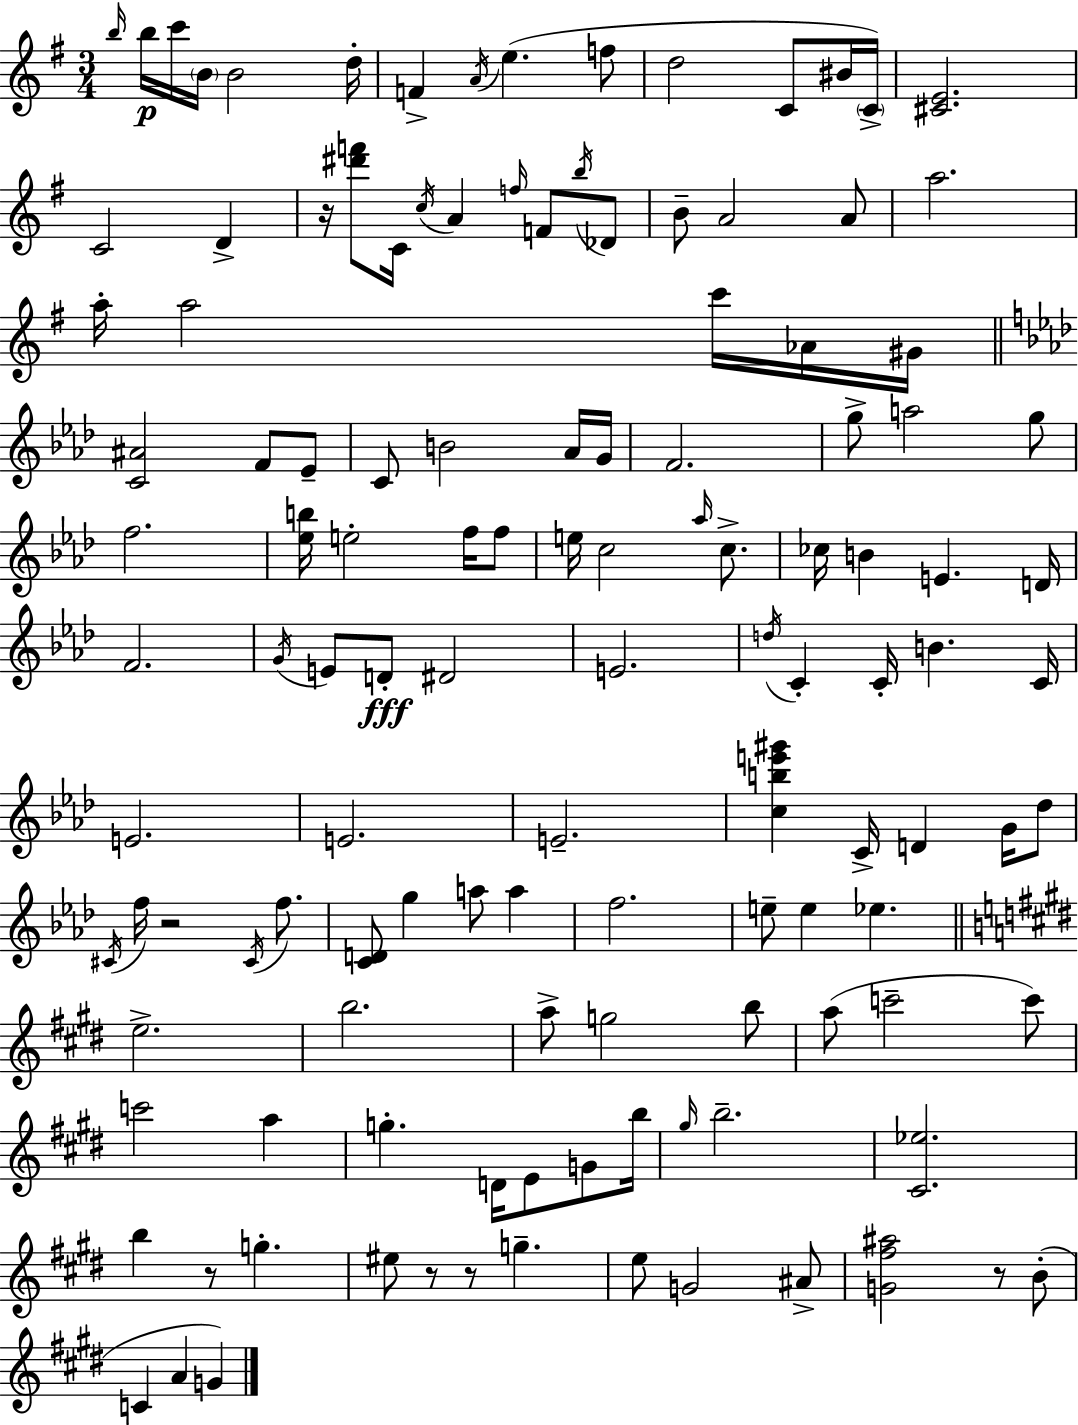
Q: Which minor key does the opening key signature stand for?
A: E minor